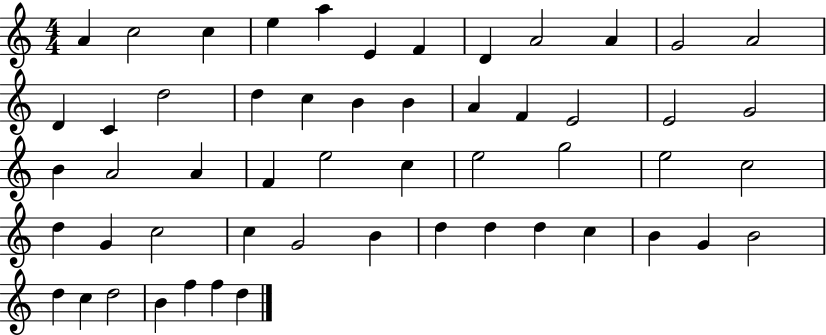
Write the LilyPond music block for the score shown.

{
  \clef treble
  \numericTimeSignature
  \time 4/4
  \key c \major
  a'4 c''2 c''4 | e''4 a''4 e'4 f'4 | d'4 a'2 a'4 | g'2 a'2 | \break d'4 c'4 d''2 | d''4 c''4 b'4 b'4 | a'4 f'4 e'2 | e'2 g'2 | \break b'4 a'2 a'4 | f'4 e''2 c''4 | e''2 g''2 | e''2 c''2 | \break d''4 g'4 c''2 | c''4 g'2 b'4 | d''4 d''4 d''4 c''4 | b'4 g'4 b'2 | \break d''4 c''4 d''2 | b'4 f''4 f''4 d''4 | \bar "|."
}